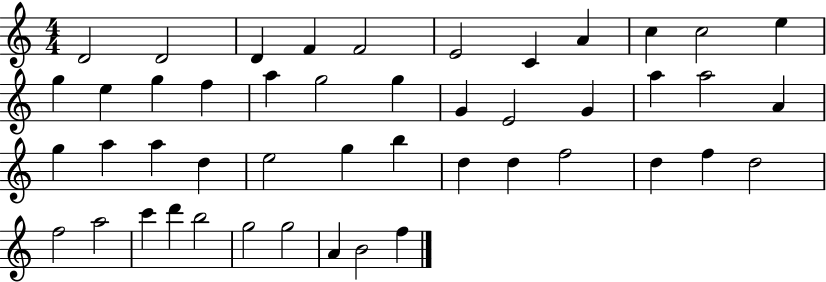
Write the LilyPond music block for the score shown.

{
  \clef treble
  \numericTimeSignature
  \time 4/4
  \key c \major
  d'2 d'2 | d'4 f'4 f'2 | e'2 c'4 a'4 | c''4 c''2 e''4 | \break g''4 e''4 g''4 f''4 | a''4 g''2 g''4 | g'4 e'2 g'4 | a''4 a''2 a'4 | \break g''4 a''4 a''4 d''4 | e''2 g''4 b''4 | d''4 d''4 f''2 | d''4 f''4 d''2 | \break f''2 a''2 | c'''4 d'''4 b''2 | g''2 g''2 | a'4 b'2 f''4 | \break \bar "|."
}